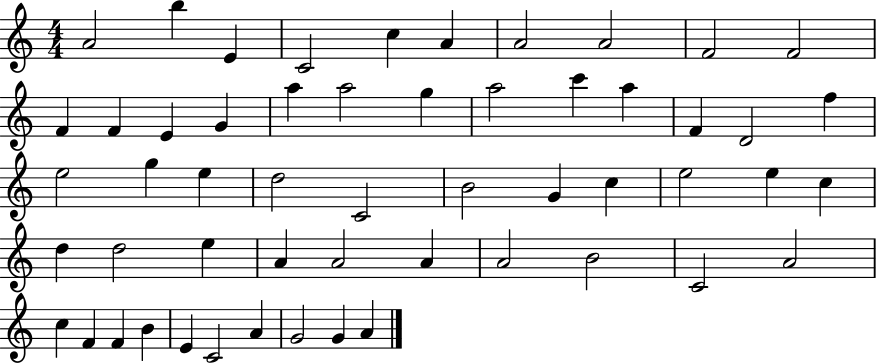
{
  \clef treble
  \numericTimeSignature
  \time 4/4
  \key c \major
  a'2 b''4 e'4 | c'2 c''4 a'4 | a'2 a'2 | f'2 f'2 | \break f'4 f'4 e'4 g'4 | a''4 a''2 g''4 | a''2 c'''4 a''4 | f'4 d'2 f''4 | \break e''2 g''4 e''4 | d''2 c'2 | b'2 g'4 c''4 | e''2 e''4 c''4 | \break d''4 d''2 e''4 | a'4 a'2 a'4 | a'2 b'2 | c'2 a'2 | \break c''4 f'4 f'4 b'4 | e'4 c'2 a'4 | g'2 g'4 a'4 | \bar "|."
}